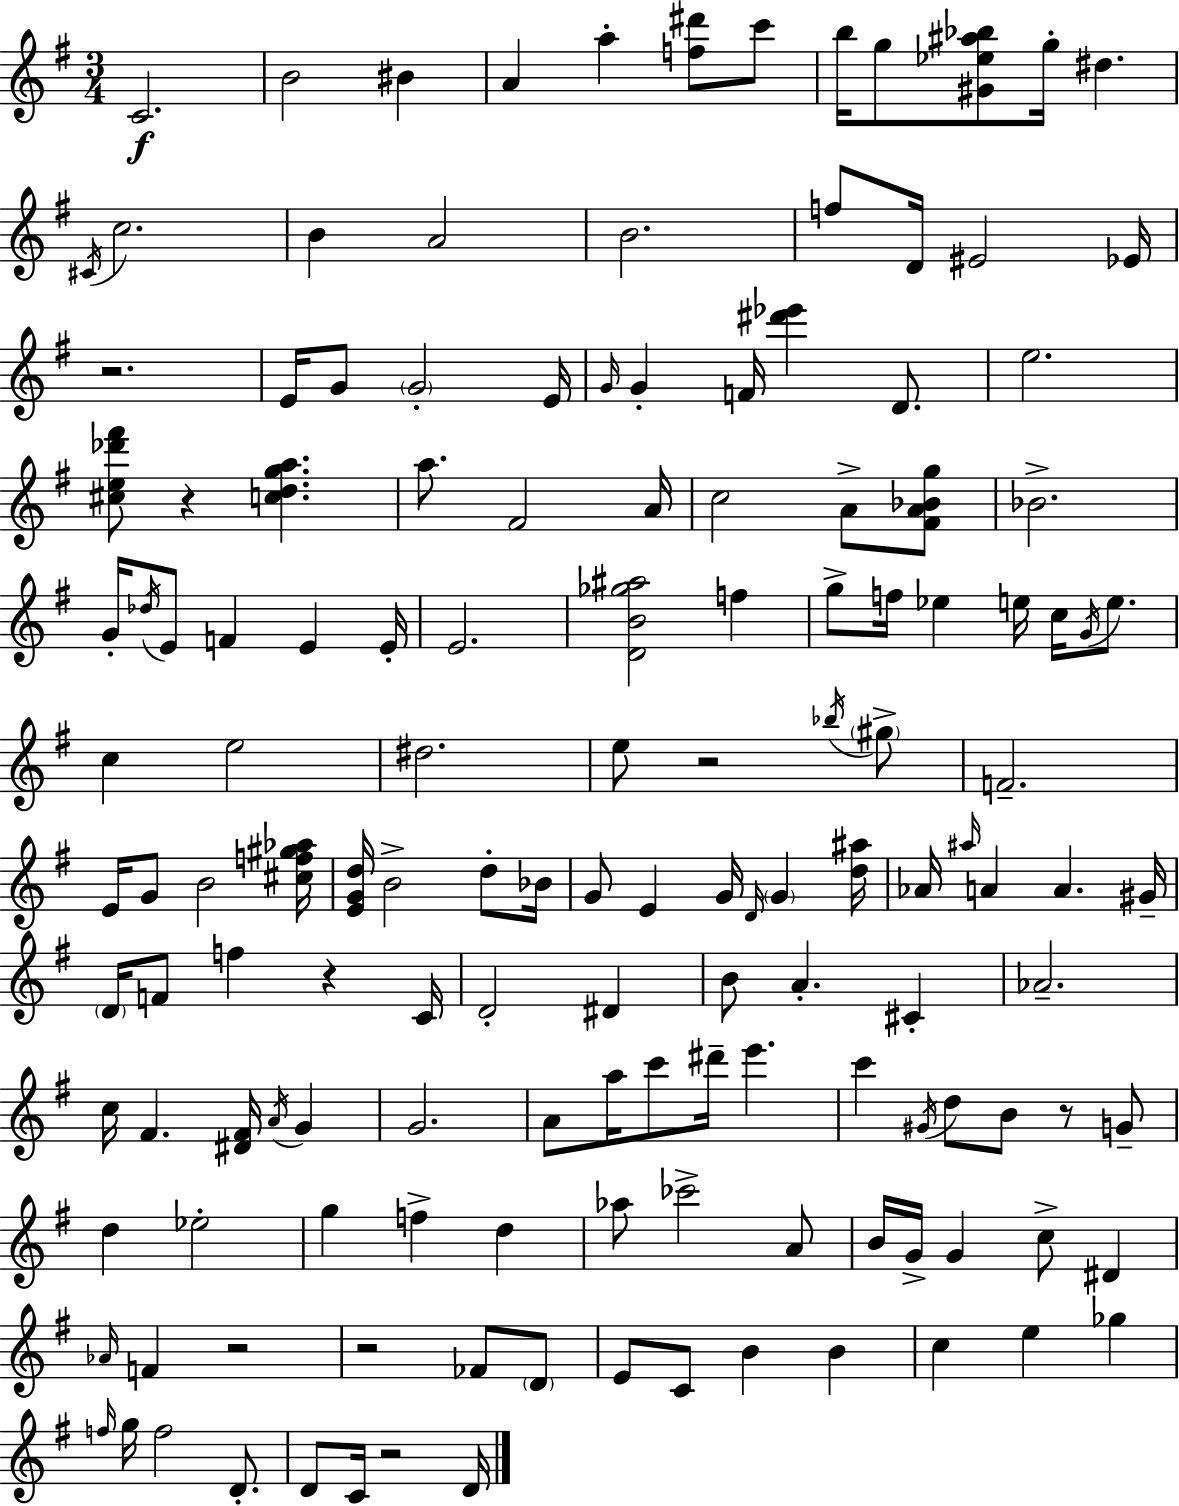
C4/h. B4/h B#4/q A4/q A5/q [F5,D#6]/e C6/e B5/s G5/e [G#4,Eb5,A#5,Bb5]/e G5/s D#5/q. {C#4/s} C5/h. B4/q A4/h B4/h. F5/e D4/s E#4/h Eb4/s R/h. E4/s G4/e G4/h E4/s {G4/s} G4/q F4/s [D#6,Eb6]/q D4/e. E5/h. [C#5,E5,Db6,F#6]/e R/q [C5,D5,G5,A5]/q. A5/e. F#4/h A4/s C5/h A4/e [F#4,A4,Bb4,G5]/e Bb4/h. G4/s {Db5/s} E4/e F4/q E4/q E4/s E4/h. [D4,B4,Gb5,A#5]/h F5/q G5/e F5/s Eb5/q E5/s C5/s {G4/s} E5/e. C5/q E5/h D#5/h. E5/e R/h {Bb5/s} G#5/e F4/h. E4/s G4/e B4/h [C#5,F5,G#5,Ab5]/s [E4,G4,D5]/s B4/h D5/e Bb4/s G4/e E4/q G4/s {D4/s} G4/q [D5,A#5]/s Ab4/s {A#5/s} A4/q A4/q. G#4/s D4/s F4/e F5/q R/q C4/s D4/h D#4/q B4/e A4/q. C#4/q Ab4/h. C5/s F#4/q. [D#4,F#4]/s {A4/s} G4/q G4/h. A4/e A5/s C6/e D#6/s E6/q. C6/q {G#4/s} D5/e B4/e R/e G4/e D5/q Eb5/h G5/q F5/q D5/q Ab5/e Cb6/h A4/e B4/s G4/s G4/q C5/e D#4/q {Ab4/s} F4/q R/h R/h Fb4/e D4/e E4/e C4/e B4/q B4/q C5/q E5/q Gb5/q {F5/s} G5/s F5/h D4/e. D4/e C4/s R/h D4/s